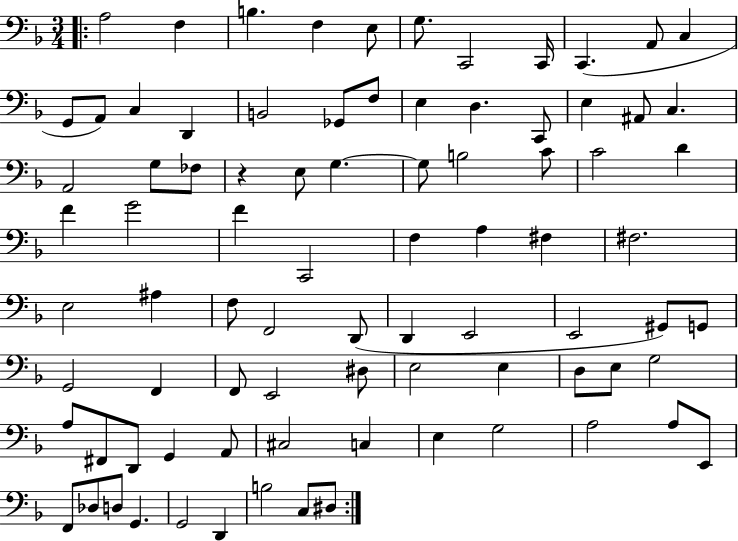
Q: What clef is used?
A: bass